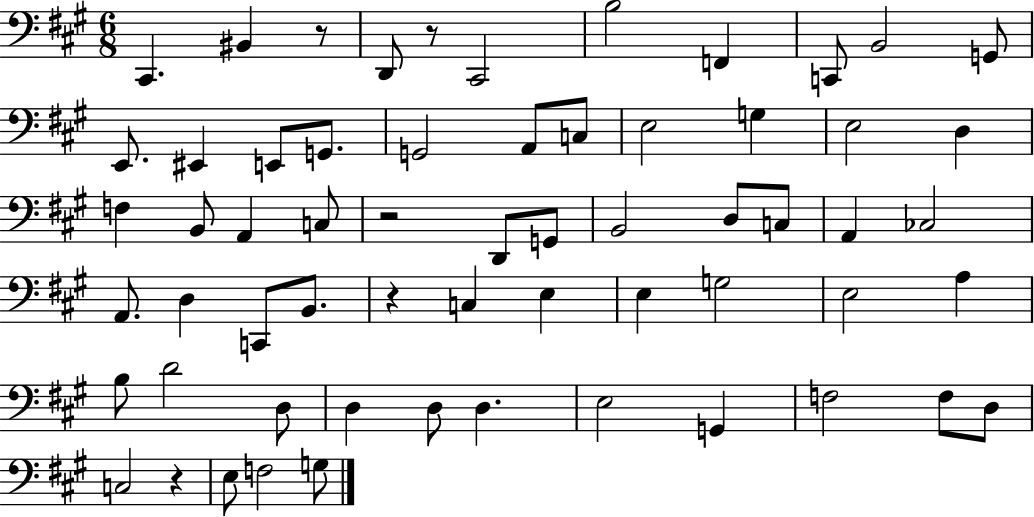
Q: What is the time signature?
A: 6/8